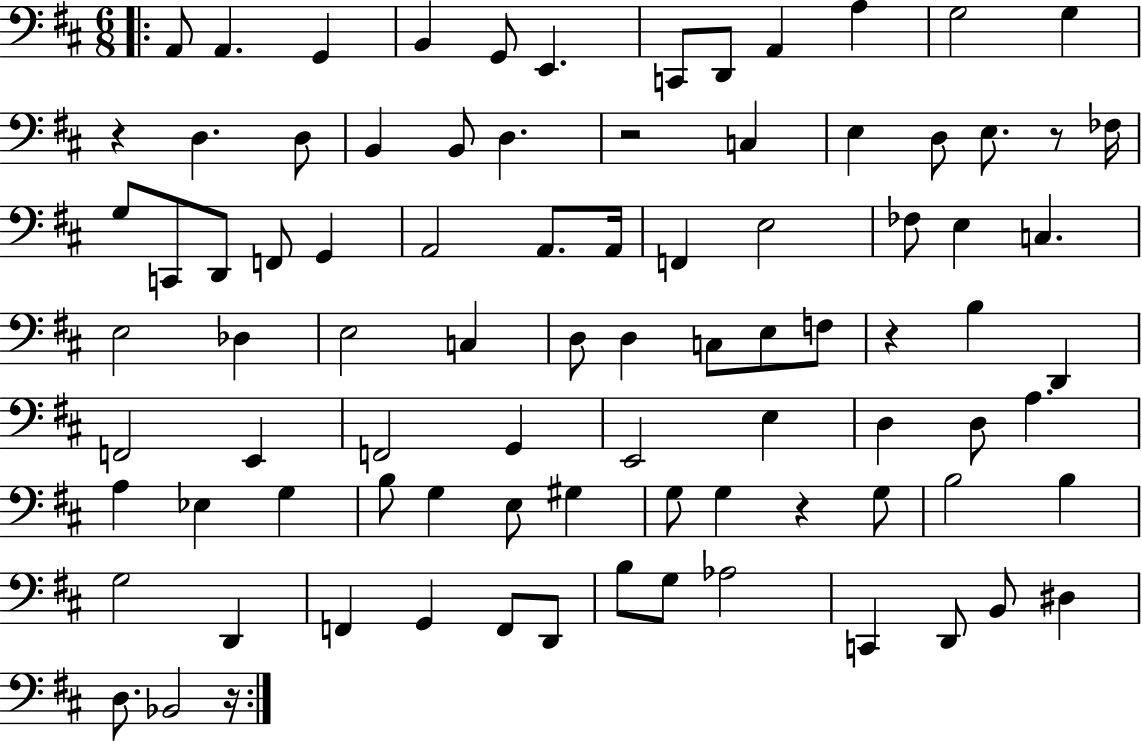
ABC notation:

X:1
T:
M:6/8
L:1/8
K:D clef=bass
|: A,, A,,3 G,,2 | B,,2 G,, E,,3 | =C,, D,, A,,2 A,2 | G,4 G,2 |
z2 D,3 D, | B,,2 B,, D,3 | z4 =C,2 | E,2 D, E,3/2 z _F,/2 |
G, =C,, D,, =F,, G,,2 | A,,4 A,,3/2 A,,/2 | =F,,2 E,4 | _F, E,2 =C,3 |
E,4 _D,2 | E,4 =C,2 | D, D,2 =C, E, =F, | z2 B,2 D,,2 |
=F,,4 E,,2 | =F,,4 G,,2 | E,,4 E,2 | D,2 D, A,3 |
A,2 _E,2 G,2 | B, G,2 E, ^G,2 | G, G,2 z2 G, | B,4 B,2 |
G,4 D,,2 | =F,,2 G,,2 =F,, D,, | B, G, _A,4 | =C,,2 D,, B,, ^D,2 |
D,3/2 _B,,4 z/2 :|